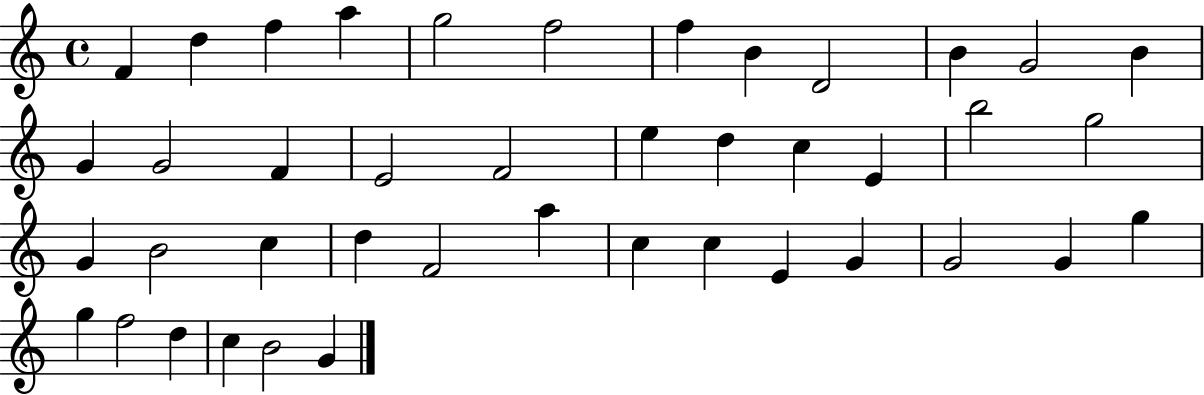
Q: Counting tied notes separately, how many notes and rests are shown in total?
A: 42